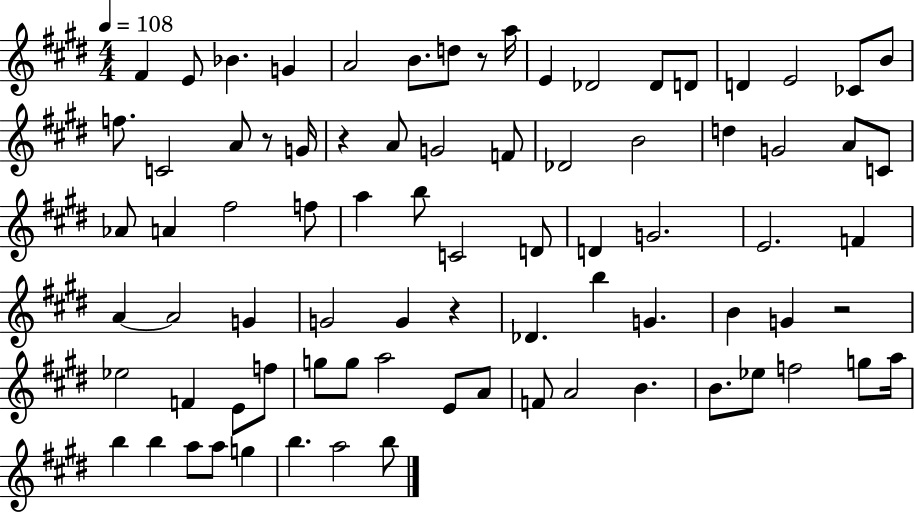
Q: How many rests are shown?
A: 5